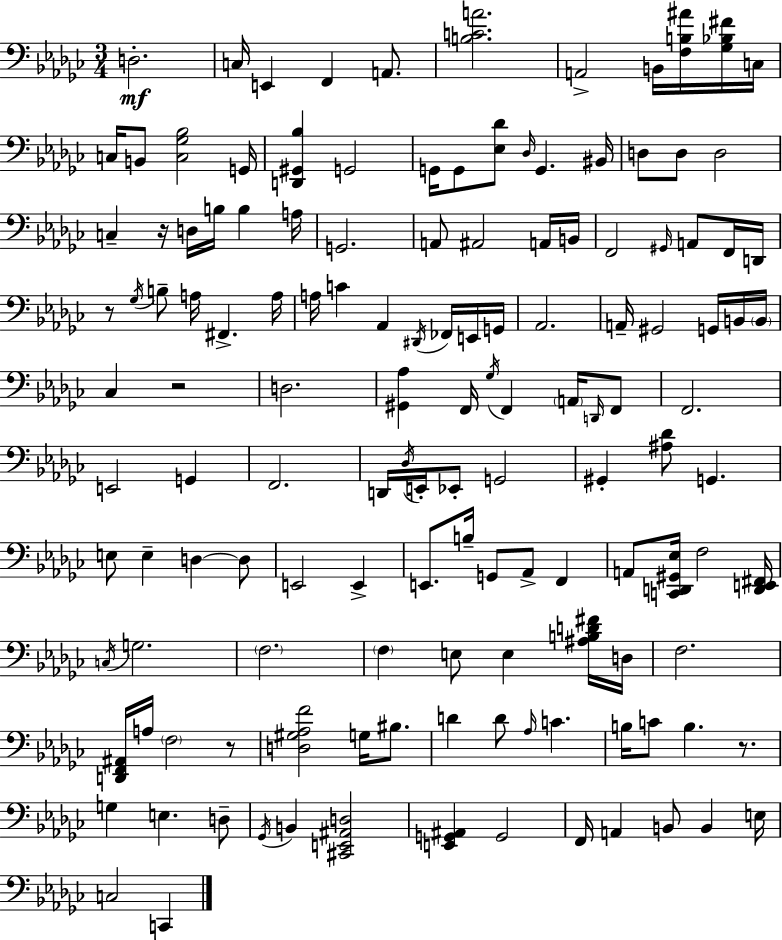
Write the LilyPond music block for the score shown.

{
  \clef bass
  \numericTimeSignature
  \time 3/4
  \key ees \minor
  d2.-.\mf | c16 e,4 f,4 a,8. | <b c' a'>2. | a,2-> b,16 <f b ais'>16 <ges bes fis'>16 c16 | \break c16 b,8 <c ges bes>2 g,16 | <d, gis, bes>4 g,2 | g,16 g,8 <ees des'>8 \grace { des16 } g,4. bis,16 | d8 d8 d2 | \break c4-- r16 d16 b16 b4 a16 | g,2. | a,8 ais,2 a,16 b,16 | f,2 \grace { gis,16 } a,8 f,16 d,16 | \break r8 \acciaccatura { ges16 } b8-- a16 fis,4.-> a16 | a16 c'4 aes,4 \acciaccatura { dis,16 } fes,16 e,16 g,16 | aes,2. | a,16-- gis,2 g,16 b,16 \parenthesize b,16 | \break ces4 r2 | d2. | <gis, aes>4 f,16 \acciaccatura { ges16 } f,4 \parenthesize a,16 \grace { d,16 } f,8 | f,2. | \break e,2 g,4 | f,2. | d,16 \acciaccatura { des16 } e,16-. ees,8-. g,2 | gis,4-. <ais des'>8 g,4. | \break e8 e4-- d4~ d8 | e,2 e,4-> | e,8. b16-- g,8 aes,8-> f,4 | a,8 <c, d, gis, ees>16 f2 <d, e, fis,>16 | \break \acciaccatura { c16 } g2. | \parenthesize f2. | \parenthesize f4 e8 e4 <ais b d' fis'>16 d16 | f2. | \break <d, f, ais,>16 a16 \parenthesize f2 r8 | <d gis aes f'>2 g16 bis8. | d'4 d'8 \grace { aes16 } c'4. | b16 c'8 b4. r8. | \break g4 e4. d8-- | \acciaccatura { ges,16 } b,4 <cis, e, ais, d>2 | <e, g, ais,>4 g,2 | f,16 a,4 b,8 b,4 e16 | \break c2 c,4 | \bar "|."
}